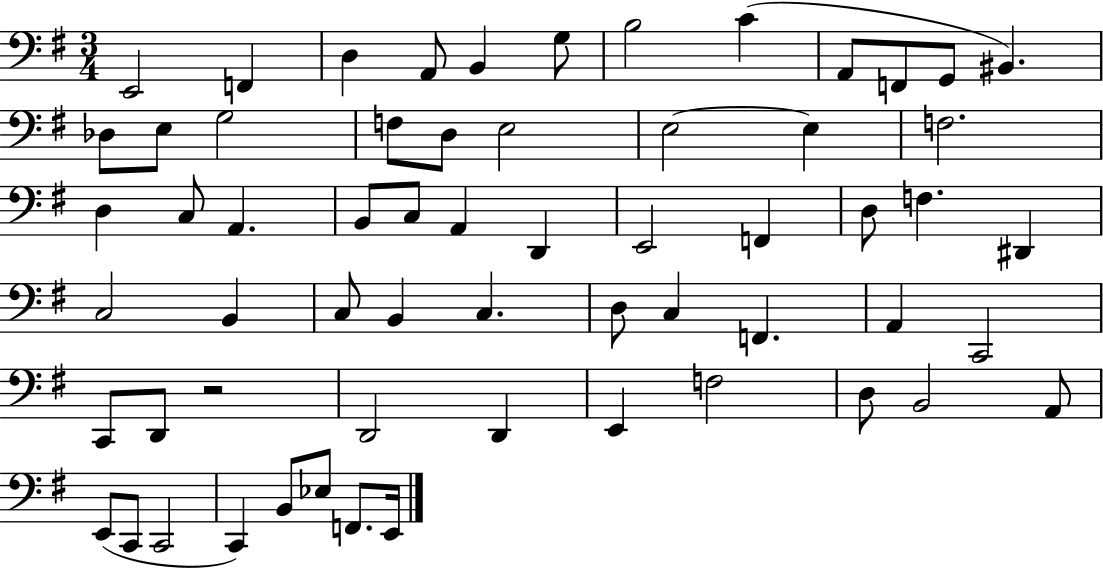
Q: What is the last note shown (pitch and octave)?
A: E2